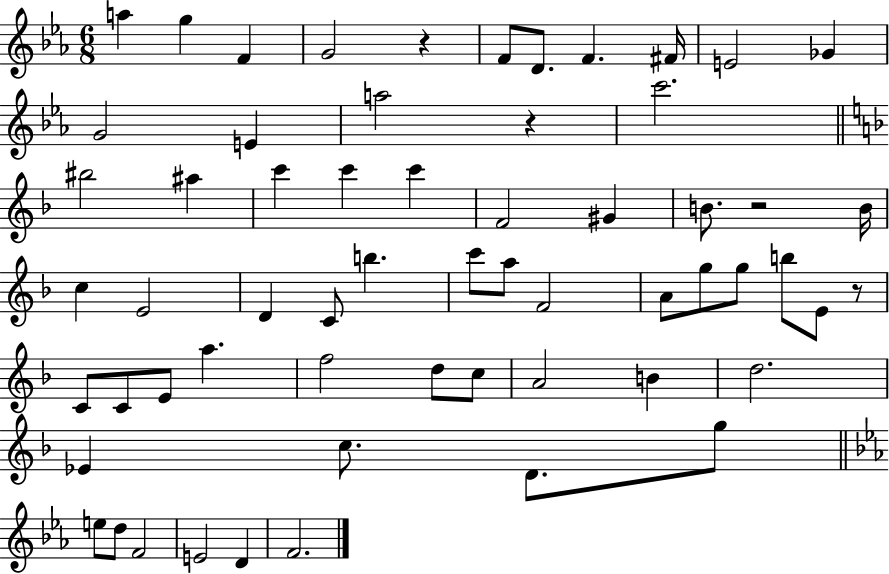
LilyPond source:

{
  \clef treble
  \numericTimeSignature
  \time 6/8
  \key ees \major
  a''4 g''4 f'4 | g'2 r4 | f'8 d'8. f'4. fis'16 | e'2 ges'4 | \break g'2 e'4 | a''2 r4 | c'''2. | \bar "||" \break \key f \major bis''2 ais''4 | c'''4 c'''4 c'''4 | f'2 gis'4 | b'8. r2 b'16 | \break c''4 e'2 | d'4 c'8 b''4. | c'''8 a''8 f'2 | a'8 g''8 g''8 b''8 e'8 r8 | \break c'8 c'8 e'8 a''4. | f''2 d''8 c''8 | a'2 b'4 | d''2. | \break ees'4 c''8. d'8. g''8 | \bar "||" \break \key c \minor e''8 d''8 f'2 | e'2 d'4 | f'2. | \bar "|."
}